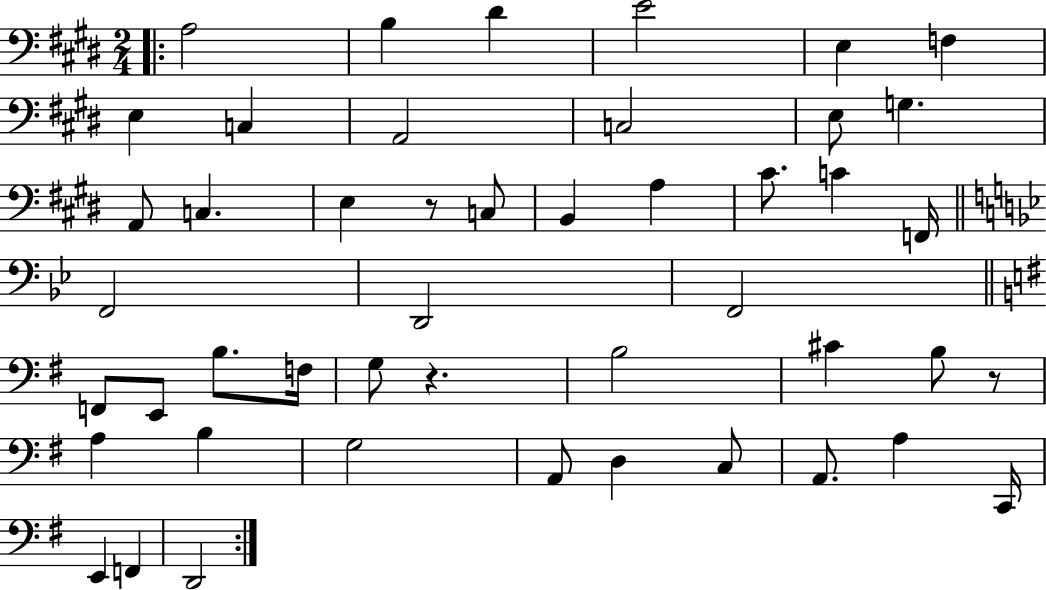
A3/h B3/q D#4/q E4/h E3/q F3/q E3/q C3/q A2/h C3/h E3/e G3/q. A2/e C3/q. E3/q R/e C3/e B2/q A3/q C#4/e. C4/q F2/s F2/h D2/h F2/h F2/e E2/e B3/e. F3/s G3/e R/q. B3/h C#4/q B3/e R/e A3/q B3/q G3/h A2/e D3/q C3/e A2/e. A3/q C2/s E2/q F2/q D2/h